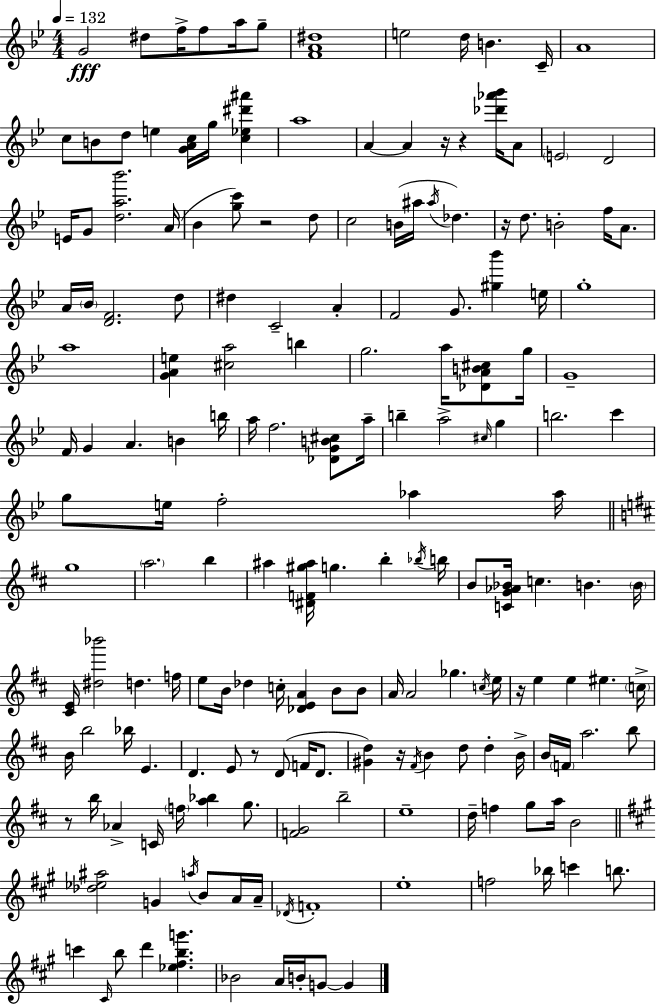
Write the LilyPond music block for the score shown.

{
  \clef treble
  \numericTimeSignature
  \time 4/4
  \key bes \major
  \tempo 4 = 132
  g'2\fff dis''8 f''16-> f''8 a''16 g''8-- | <f' a' dis''>1 | e''2 d''16 b'4. c'16-- | a'1 | \break c''8 b'8 d''8 e''4 <g' a' c''>16 g''16 <c'' ees'' dis''' ais'''>4 | a''1 | a'4~ a'4 r16 r4 <des''' aes''' bes'''>16 a'8 | \parenthesize e'2 d'2 | \break e'16 g'8 <d'' a'' bes'''>2. a'16( | bes'4 <g'' c'''>8) r2 d''8 | c''2 b'16( ais''16 \acciaccatura { ais''16 }) des''4. | r16 d''8. b'2-. f''16 a'8. | \break a'16 \parenthesize bes'16 <d' f'>2. d''8 | dis''4 c'2-- a'4-. | f'2 g'8. <gis'' bes'''>4 e''16 | g''1-. | \break a''1 | <g' a' e''>4 <cis'' a''>2 b''4 | g''2. a''16 <des' a' b' cis''>8 g''16 | g'1-- | \break f'16 g'4 a'4. b'4 b''16 | a''16 f''2. <des' g' b' cis''>8 a''16-- | b''4-- a''2-> \grace { cis''16 } g''4 | b''2. c'''4 | \break g''8 e''16 f''2-. aes''4 aes''16 | \bar "||" \break \key b \minor g''1 | \parenthesize a''2. b''4 | ais''4 <dis' f' gis'' ais''>16 g''4. b''4-. \acciaccatura { bes''16 } b''16 | b'8 <c' g' aes' bes'>16 c''4. b'4. \parenthesize b'16 | \break <cis' e'>16 <dis'' bes'''>2 d''4. f''16 | e''8 b'16 des''4 c''16-. <des' e' a'>4 b'8 b'8 | a'16 a'2 ges''4. \acciaccatura { c''16 } e''16 | r16 e''4 e''4 eis''4. \parenthesize c''16-> | \break b'16 b''2 bes''16 e'4. | d'4. e'8 r8 d'8( f'16 d'8. | <gis' d''>4) r16 \acciaccatura { fis'16 } b'4 d''8 d''4-. b'16-> | b'16 \parenthesize f'16 a''2. b''8 | \break r8 b''16 aes'4-> c'16 \parenthesize f''16 <a'' bes''>4 g''8. | <f' g'>2 b''2-- | e''1-- | d''16-- f''4 g''8 a''16 b'2 | \break \bar "||" \break \key a \major <des'' ees'' ais''>2 g'4 \acciaccatura { a''16 } b'8 a'16 a'16-- | \acciaccatura { des'16 } f'1-. | e''1-. | f''2 bes''16 c'''4 b''8. | \break c'''4 \grace { cis'16 } b''8 d'''4 <ees'' fis'' b'' g'''>4. | bes'2 a'16 b'16-. g'8~ g'4 | \bar "|."
}